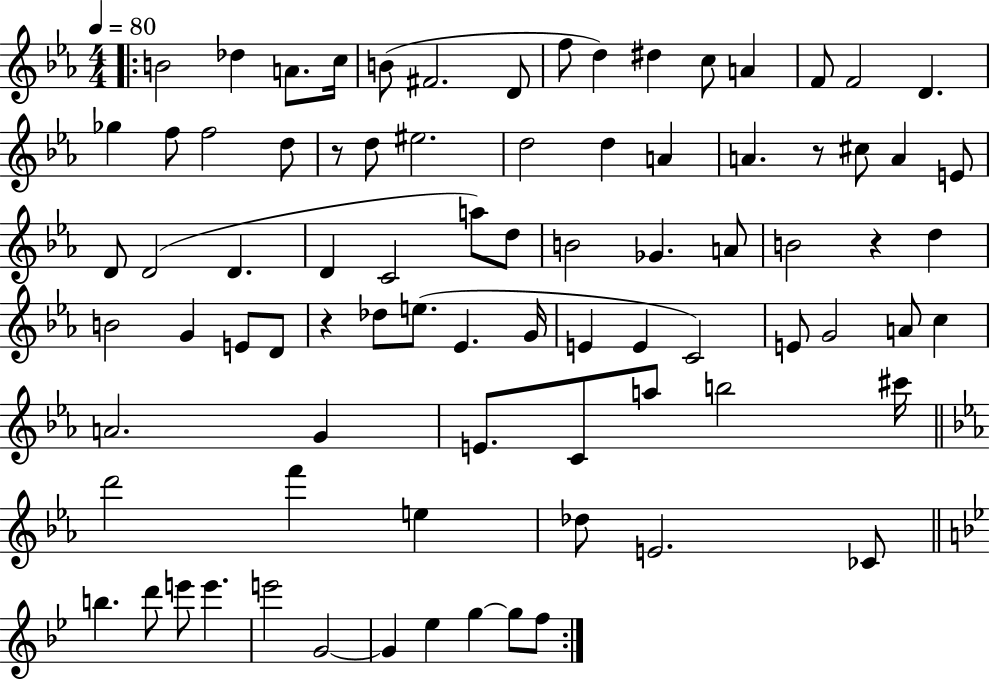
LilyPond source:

{
  \clef treble
  \numericTimeSignature
  \time 4/4
  \key ees \major
  \tempo 4 = 80
  \repeat volta 2 { \bar ".|:" b'2 des''4 a'8. c''16 | b'8( fis'2. d'8 | f''8 d''4) dis''4 c''8 a'4 | f'8 f'2 d'4. | \break ges''4 f''8 f''2 d''8 | r8 d''8 eis''2. | d''2 d''4 a'4 | a'4. r8 cis''8 a'4 e'8 | \break d'8 d'2( d'4. | d'4 c'2 a''8) d''8 | b'2 ges'4. a'8 | b'2 r4 d''4 | \break b'2 g'4 e'8 d'8 | r4 des''8 e''8.( ees'4. g'16 | e'4 e'4 c'2) | e'8 g'2 a'8 c''4 | \break a'2. g'4 | e'8. c'8 a''8 b''2 cis'''16 | \bar "||" \break \key ees \major d'''2 f'''4 e''4 | des''8 e'2. ces'8 | \bar "||" \break \key bes \major b''4. d'''8 e'''8 e'''4. | e'''2 g'2~ | g'4 ees''4 g''4~ g''8 f''8 | }
}